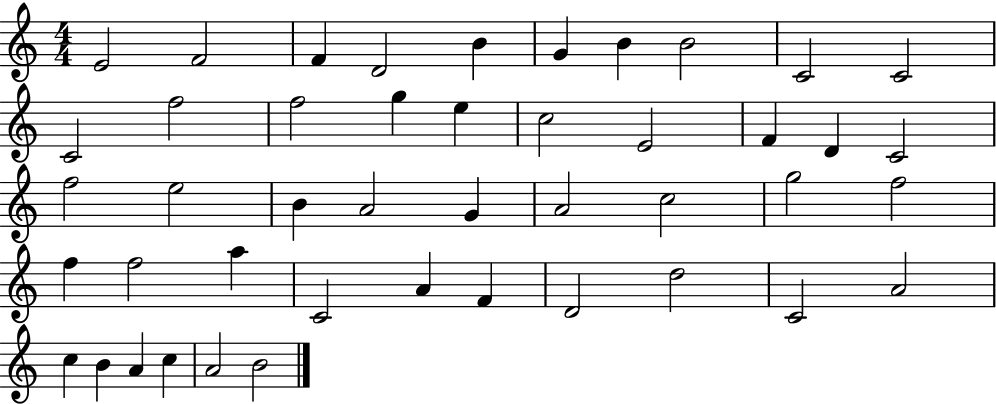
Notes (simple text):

E4/h F4/h F4/q D4/h B4/q G4/q B4/q B4/h C4/h C4/h C4/h F5/h F5/h G5/q E5/q C5/h E4/h F4/q D4/q C4/h F5/h E5/h B4/q A4/h G4/q A4/h C5/h G5/h F5/h F5/q F5/h A5/q C4/h A4/q F4/q D4/h D5/h C4/h A4/h C5/q B4/q A4/q C5/q A4/h B4/h